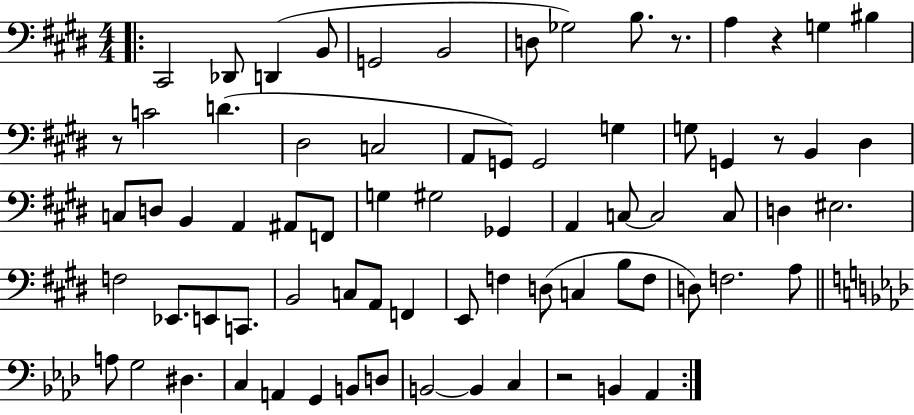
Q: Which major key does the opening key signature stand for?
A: E major